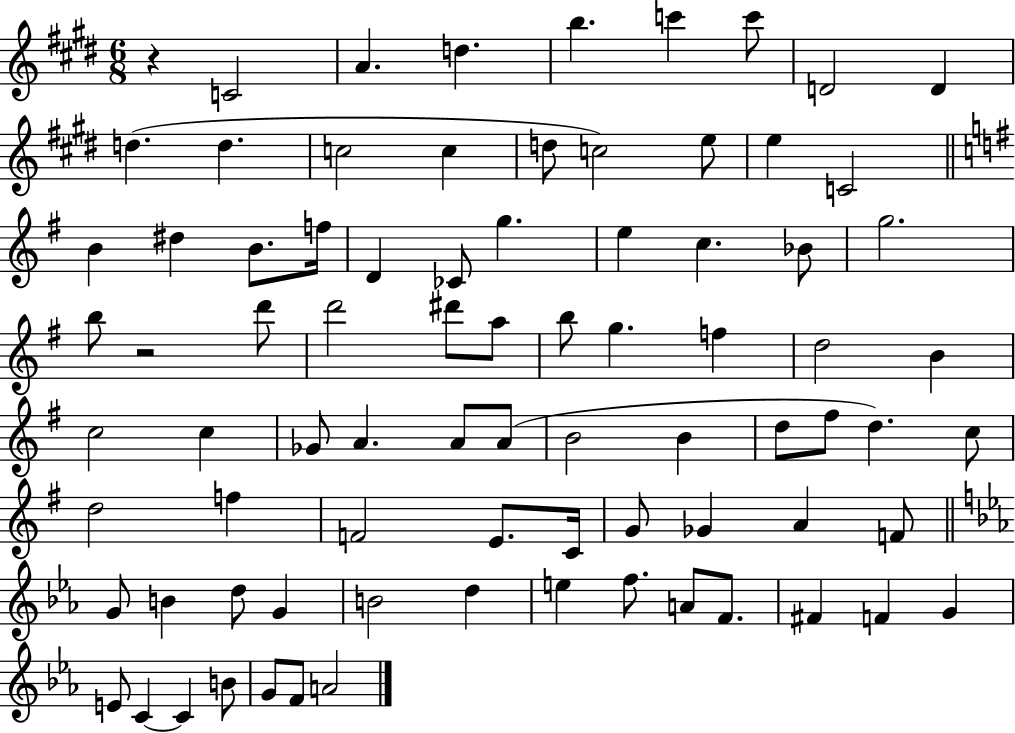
{
  \clef treble
  \numericTimeSignature
  \time 6/8
  \key e \major
  r4 c'2 | a'4. d''4. | b''4. c'''4 c'''8 | d'2 d'4 | \break d''4.( d''4. | c''2 c''4 | d''8 c''2) e''8 | e''4 c'2 | \break \bar "||" \break \key e \minor b'4 dis''4 b'8. f''16 | d'4 ces'8 g''4. | e''4 c''4. bes'8 | g''2. | \break b''8 r2 d'''8 | d'''2 dis'''8 a''8 | b''8 g''4. f''4 | d''2 b'4 | \break c''2 c''4 | ges'8 a'4. a'8 a'8( | b'2 b'4 | d''8 fis''8 d''4.) c''8 | \break d''2 f''4 | f'2 e'8. c'16 | g'8 ges'4 a'4 f'8 | \bar "||" \break \key ees \major g'8 b'4 d''8 g'4 | b'2 d''4 | e''4 f''8. a'8 f'8. | fis'4 f'4 g'4 | \break e'8 c'4~ c'4 b'8 | g'8 f'8 a'2 | \bar "|."
}